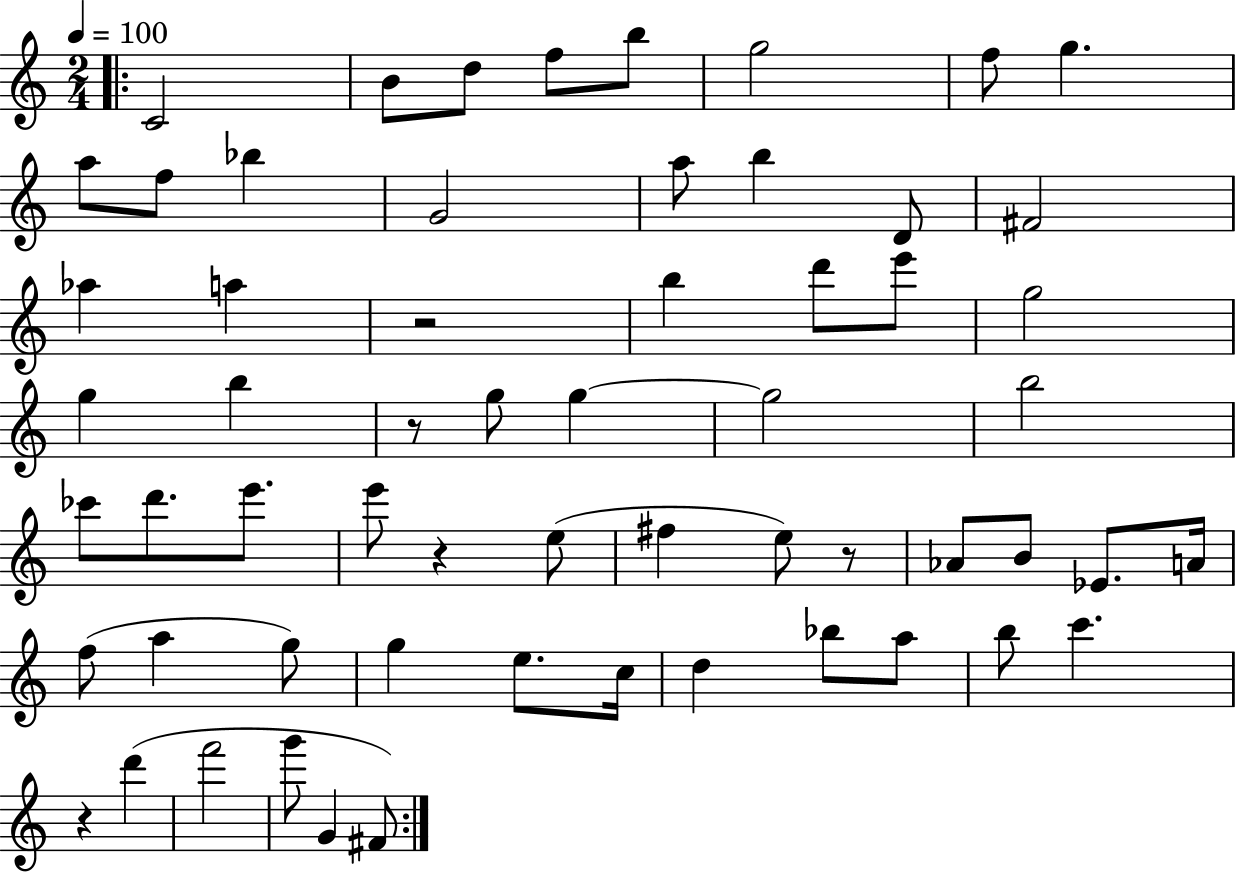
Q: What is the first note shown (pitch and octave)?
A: C4